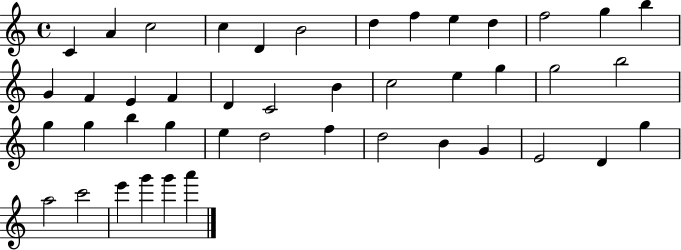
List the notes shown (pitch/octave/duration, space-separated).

C4/q A4/q C5/h C5/q D4/q B4/h D5/q F5/q E5/q D5/q F5/h G5/q B5/q G4/q F4/q E4/q F4/q D4/q C4/h B4/q C5/h E5/q G5/q G5/h B5/h G5/q G5/q B5/q G5/q E5/q D5/h F5/q D5/h B4/q G4/q E4/h D4/q G5/q A5/h C6/h E6/q G6/q G6/q A6/q